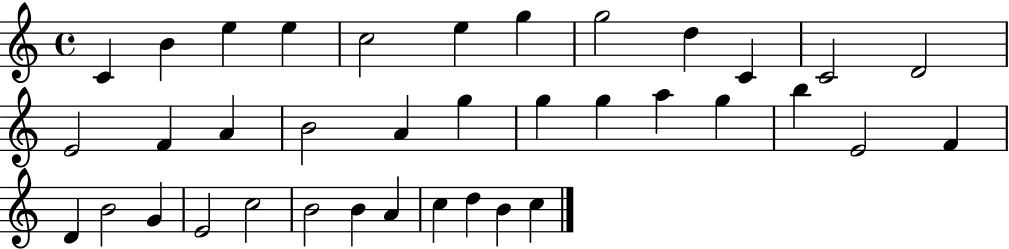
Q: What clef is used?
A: treble